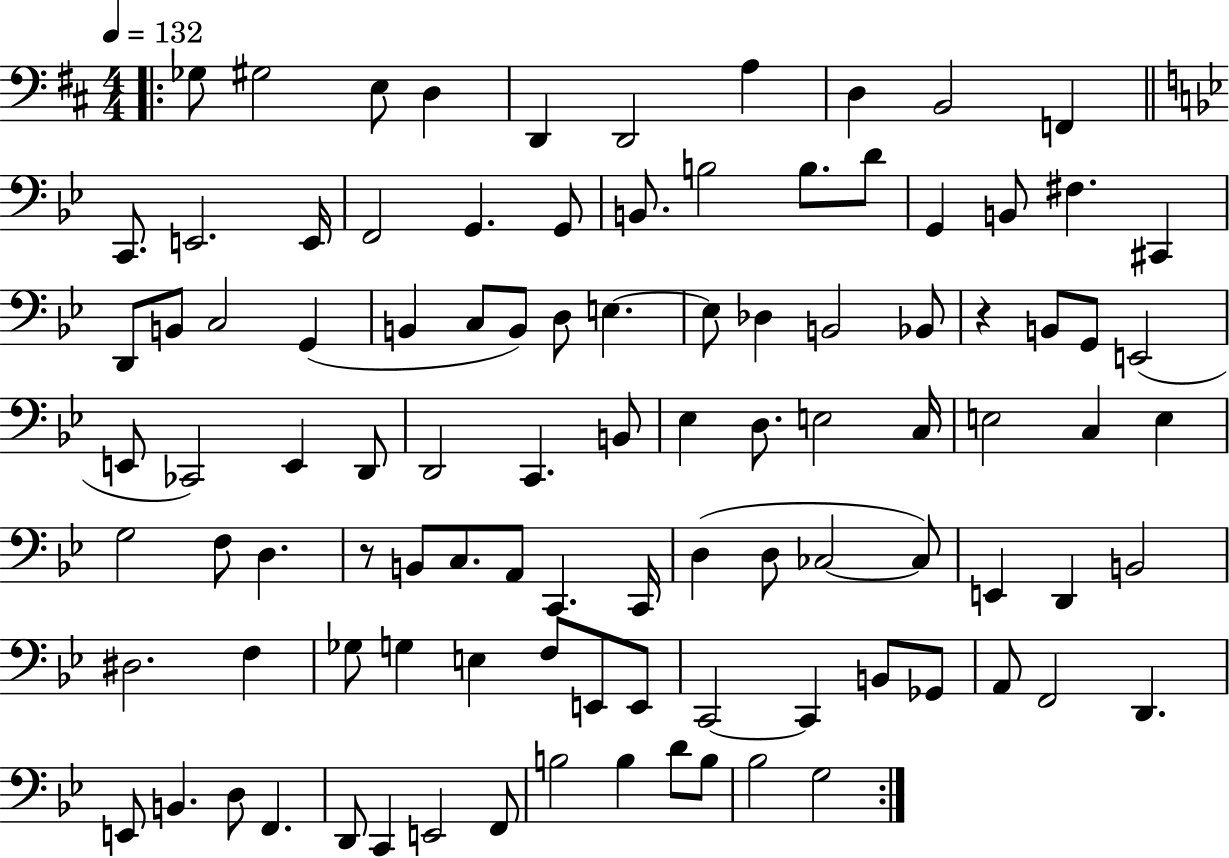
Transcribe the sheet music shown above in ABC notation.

X:1
T:
M:4/4
L:1/8
Q:1/4=132
K:D clef=bass
|: _G, ^G,4 E, D,2 | D,,2 D,,4 A,2 | D,2 B,,4 =F,,2 ||
K:Bb clef=bass
C,,3/2 =E,,6 =E,,/2 | F,,4 G,,3 G,, | =B,,3/2 =B,4 =B,3/2 D | G,,2 =B,, ^F,3 ^C,,2 |
D,, =B,, C,4 (G,,2 | =B,,2 C, =B,,) D, =E,3- | =E, _D,2 =B,,4 _B,, | z2 =B,, G,, (=E,,4 |
=E,, _C,,4) =E,,2 D,, | D,,4 C,,3 =B,, | E,2 D,3/2 =E,4 C,/2 | =E,4 C,2 =E,2 |
G,4 F, D,3 | z =B,, C,3/2 A,, C,,3 C,,/2 | (D,2 D, _C,4- _C,) | =E,,2 D,,2 =B,,4 |
^D,6 F,2 | _G, =G,2 =E,2 F, =E,, =E,, | C,,4- C,,2 =B,, _G,, | A,, F,,4 D,,3 |
=E,, =B,,3 D, F,,3 | D,, C,,2 =E,,4 F,, | =B,4 =B,2 D =B, | B,4 G,4 :|